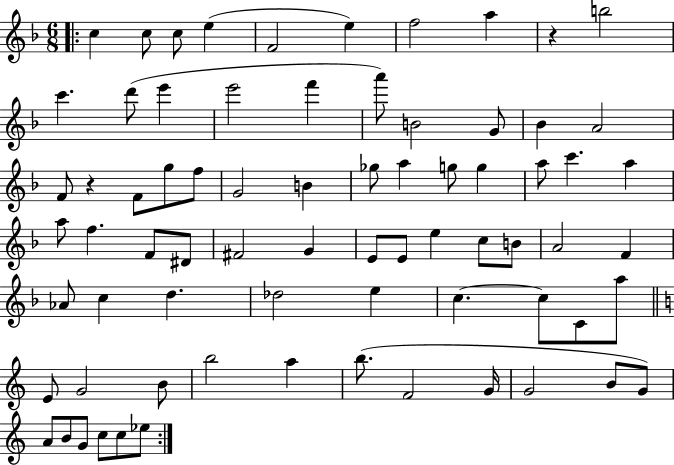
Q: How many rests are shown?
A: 2